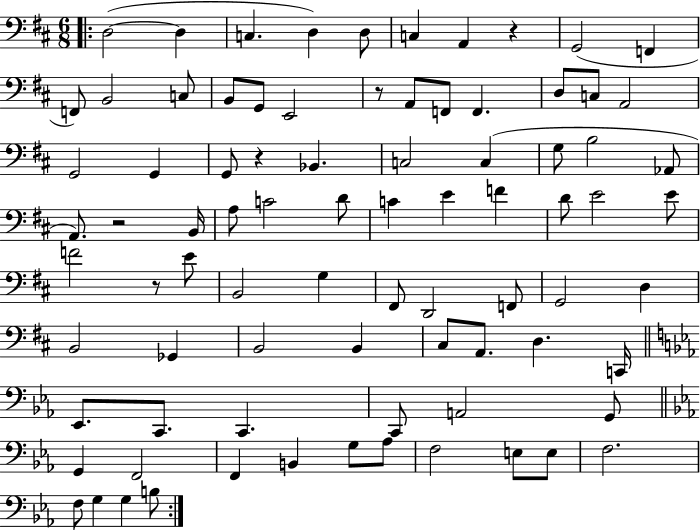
{
  \clef bass
  \numericTimeSignature
  \time 6/8
  \key d \major
  \repeat volta 2 { \bar ".|:" d2~( d4 | c4. d4) d8 | c4 a,4 r4 | g,2( f,4 | \break f,8) b,2 c8 | b,8 g,8 e,2 | r8 a,8 f,8 f,4. | d8 c8 a,2 | \break g,2 g,4 | g,8 r4 bes,4. | c2 c4( | g8 b2 aes,8 | \break a,8.) r2 b,16 | a8 c'2 d'8 | c'4 e'4 f'4 | d'8 e'2 e'8 | \break f'2 r8 e'8 | b,2 g4 | fis,8 d,2 f,8 | g,2 d4 | \break b,2 ges,4 | b,2 b,4 | cis8 a,8. d4. c,16 | \bar "||" \break \key ees \major ees,8. c,8. c,4. | c,8 a,2 g,8 | \bar "||" \break \key ees \major g,4 f,2 | f,4 b,4 g8 aes8 | f2 e8 e8 | f2. | \break f8 g4 g4 b8 | }
}